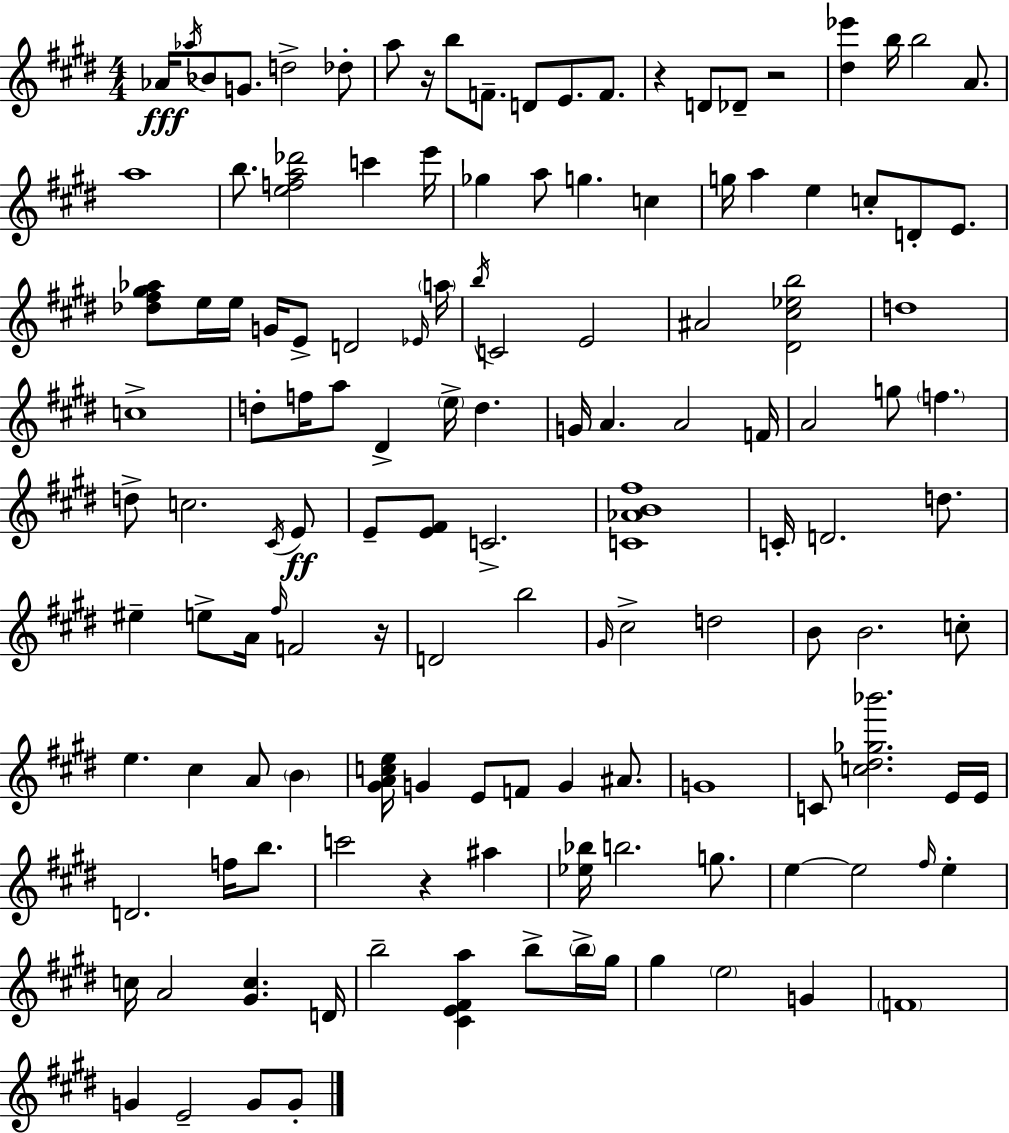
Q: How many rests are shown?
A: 5